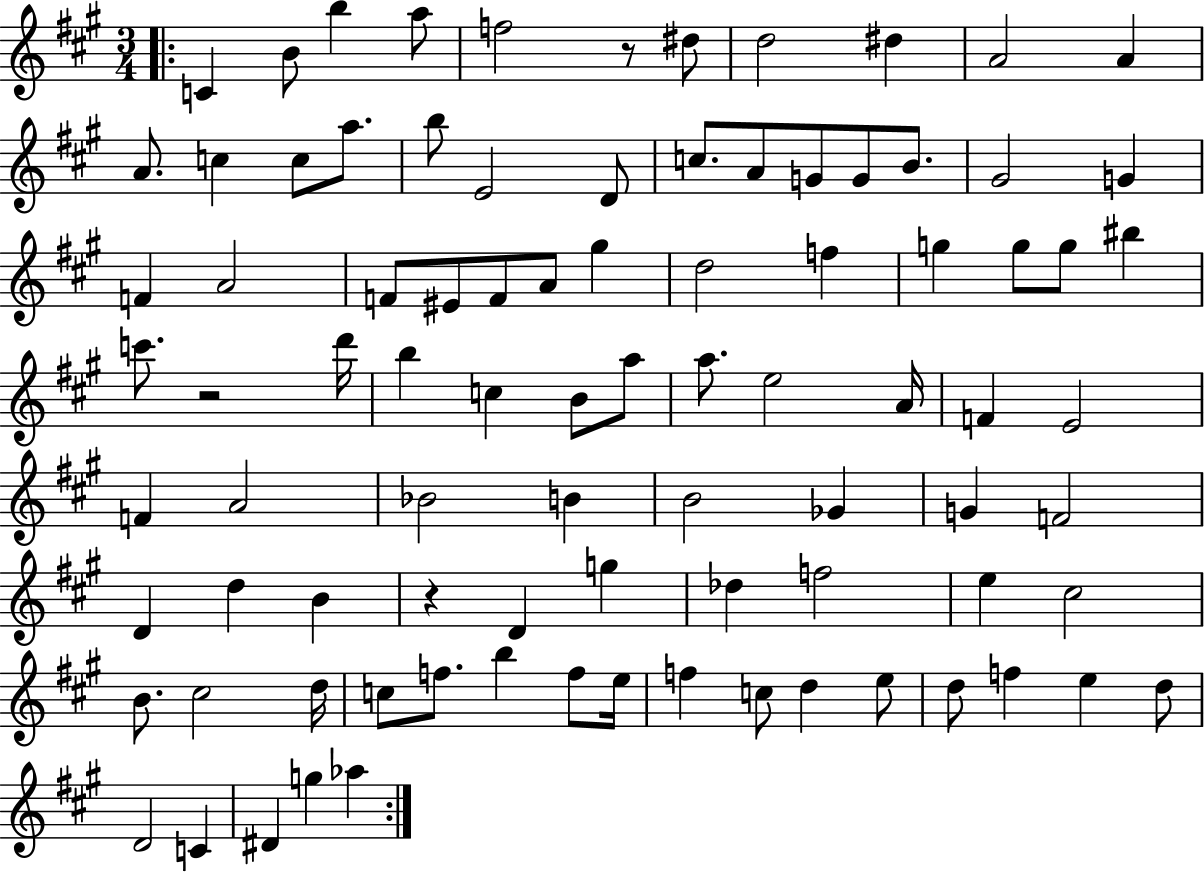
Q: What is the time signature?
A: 3/4